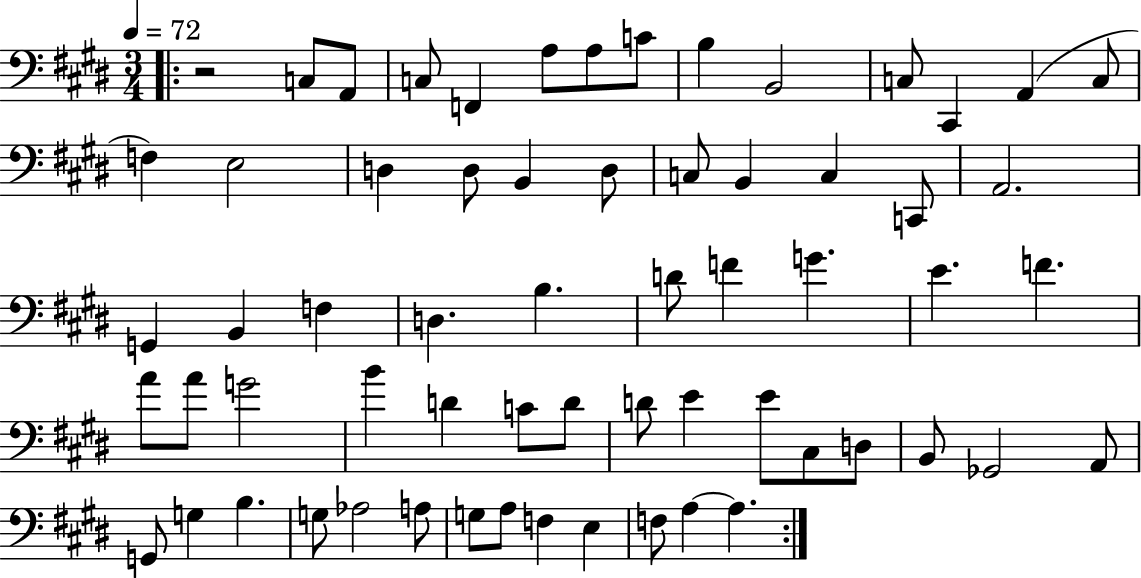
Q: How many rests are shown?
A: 1